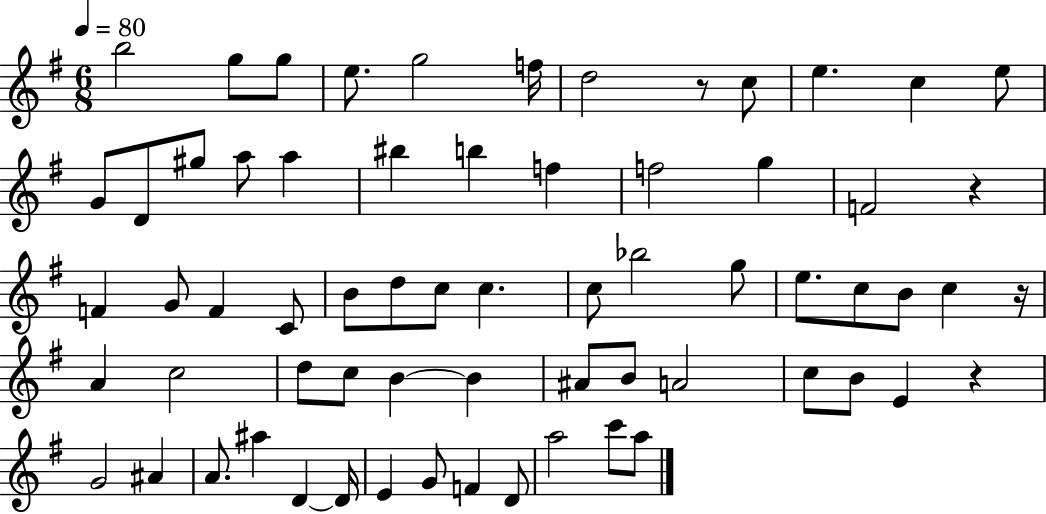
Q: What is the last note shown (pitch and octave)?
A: A5